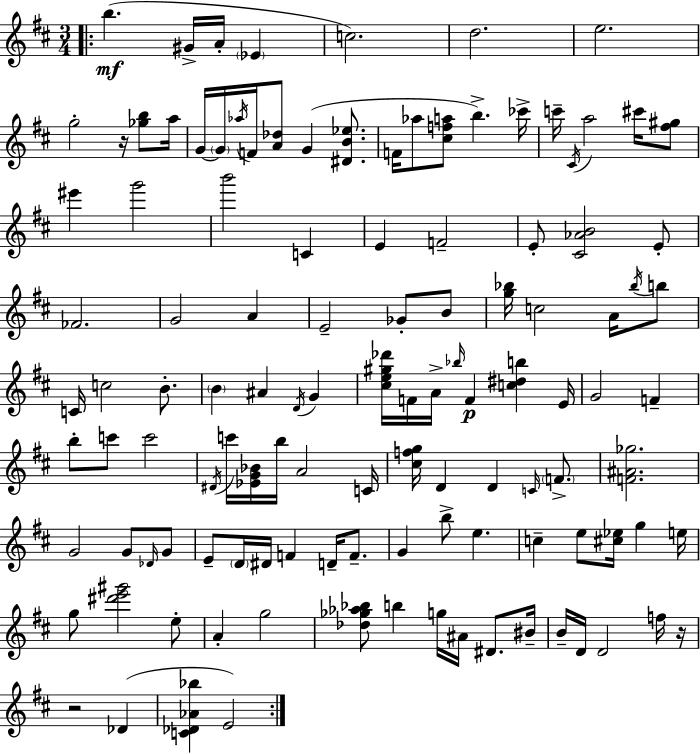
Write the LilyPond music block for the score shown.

{
  \clef treble
  \numericTimeSignature
  \time 3/4
  \key d \major
  \repeat volta 2 { \bar ".|:" b''4.(\mf gis'16-> a'16-. \parenthesize ees'4 | c''2.) | d''2. | e''2. | \break g''2-. r16 <ges'' b''>8 a''16 | g'16~ \parenthesize g'16 \acciaccatura { aes''16 } f'16 <a' des''>8 g'4( <dis' b' ees''>8. | f'16 aes''8 <cis'' f'' a''>8 b''4.->) ces'''16-> | c'''16-- \acciaccatura { cis'16 } a''2 cis'''16 <fis'' gis''>8 | \break eis'''4 g'''2 | b'''2 c'4 | e'4 f'2-- | e'8-. <cis' aes' b'>2 e'8-. | \break fes'2. | g'2 a'4 | e'2-- ges'8-. b'8 | <g'' bes''>16 c''2 a'16 \acciaccatura { bes''16 } b''8 | \break c'16 c''2 b'8.-. | \parenthesize b'4 ais'4 \acciaccatura { d'16 } g'4 | <cis'' e'' gis'' des'''>16 f'16 a'16-> \grace { bes''16 }\p f'4 <c'' dis'' b''>4 e'16 | g'2 f'4-- | \break b''8-. c'''8 c'''2 | \acciaccatura { dis'16 } c'''16 <ees' g' bes'>16 b''16 a'2 c'16 | <cis'' f'' g''>16 d'4 d'4 \grace { c'16 } \parenthesize f'8.-> | <f' ais' ges''>2. | \break g'2 g'8 \grace { des'16 } g'8 | e'8-- \parenthesize d'16 dis'16 f'4 d'16-- f'8.-- | g'4 b''8-> e''4. | c''4-- e''8 <cis'' ees''>16 g''4 e''16 | \break g''8 <dis''' e''' gis'''>2 e''8-. | a'4-. g''2 | <des'' ges'' aes'' bes''>8 b''4 g''16 ais'16 dis'8. bis'16-- | b'16-- d'16 d'2 f''16 r16 | \break r2 des'4( | <c' des' aes' bes''>4 e'2) | }
}